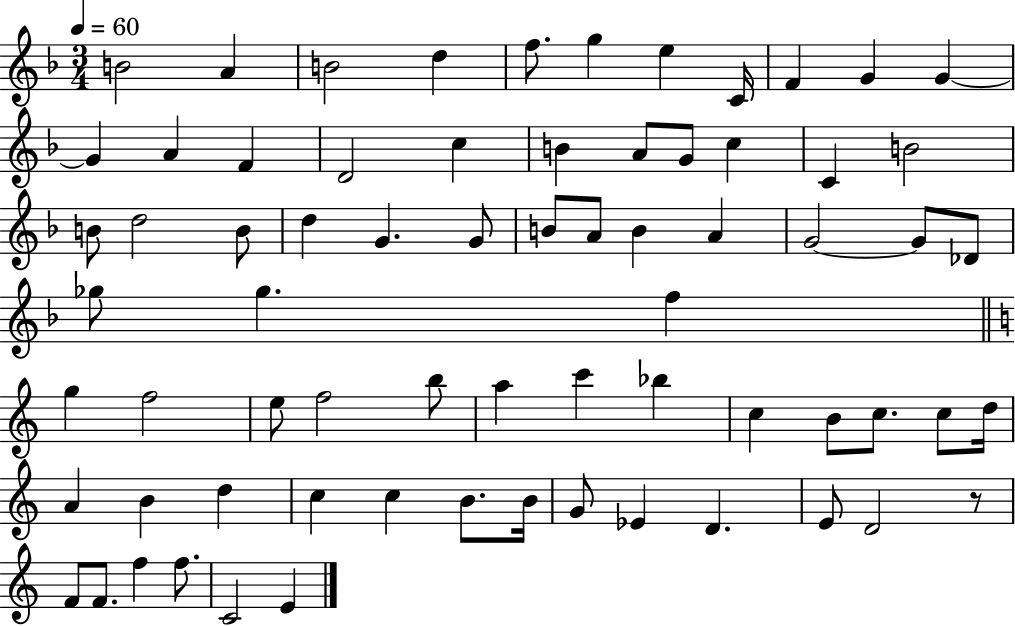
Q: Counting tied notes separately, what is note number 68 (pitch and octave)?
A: C4